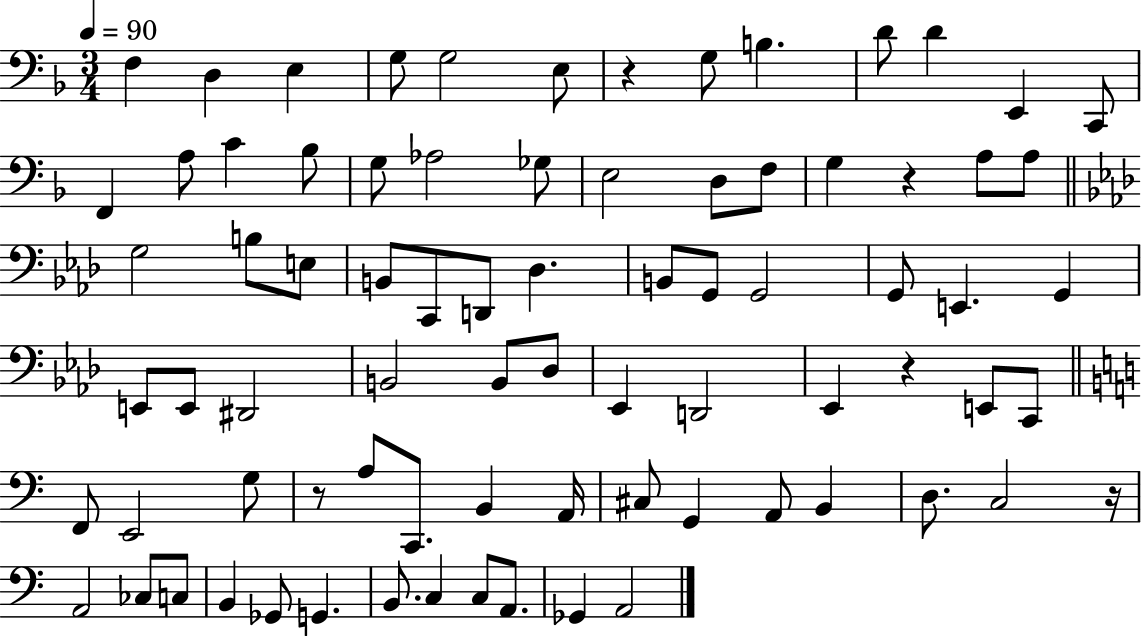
F3/q D3/q E3/q G3/e G3/h E3/e R/q G3/e B3/q. D4/e D4/q E2/q C2/e F2/q A3/e C4/q Bb3/e G3/e Ab3/h Gb3/e E3/h D3/e F3/e G3/q R/q A3/e A3/e G3/h B3/e E3/e B2/e C2/e D2/e Db3/q. B2/e G2/e G2/h G2/e E2/q. G2/q E2/e E2/e D#2/h B2/h B2/e Db3/e Eb2/q D2/h Eb2/q R/q E2/e C2/e F2/e E2/h G3/e R/e A3/e C2/e. B2/q A2/s C#3/e G2/q A2/e B2/q D3/e. C3/h R/s A2/h Cb3/e C3/e B2/q Gb2/e G2/q. B2/e. C3/q C3/e A2/e. Gb2/q A2/h